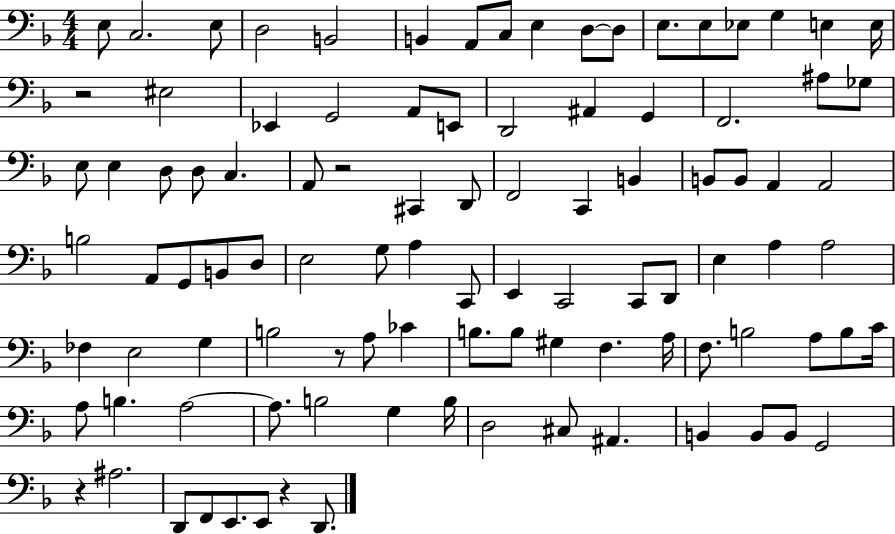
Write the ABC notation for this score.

X:1
T:
M:4/4
L:1/8
K:F clef=bass
E, C,6 E, | D,4 =B,,4 | =B,,2 A,, C, E,2 D,- D, | E,3/2 E, _E, G,2 =E,2 =E,/2 |
z4 ^E,4 | _E,,2 G,,4 A,, =E,, | D,,4 ^A,,2 G,,2 | F,,6 ^A, _G, |
E, E,2 D, D, C,3 | A,, z4 ^C,,2 D,, | F,,4 C,,2 =B,,2 | =B,, =B,, A,,2 A,,4 |
=B,4 A,, G,, =B,, D, | E,4 G, A,2 C,, | E,,2 C,,4 C,, D,, | E,2 A,2 A,4 |
_F,2 E,4 G,2 | =B,4 z A, _C2 | =B,3/2 =B, ^G,2 F,3 A,/2 | F,3/2 =B,4 A, =B, C/2 |
A, =B,3 A,4- | A,3/2 =B,4 G,2 =B,/2 | D,4 ^C, ^A,,3 | =B,,2 =B,, =B,, G,,4 |
z2 ^A,6 | D,, F,, E,,3/2 E,, z2 D,,3/2 |]